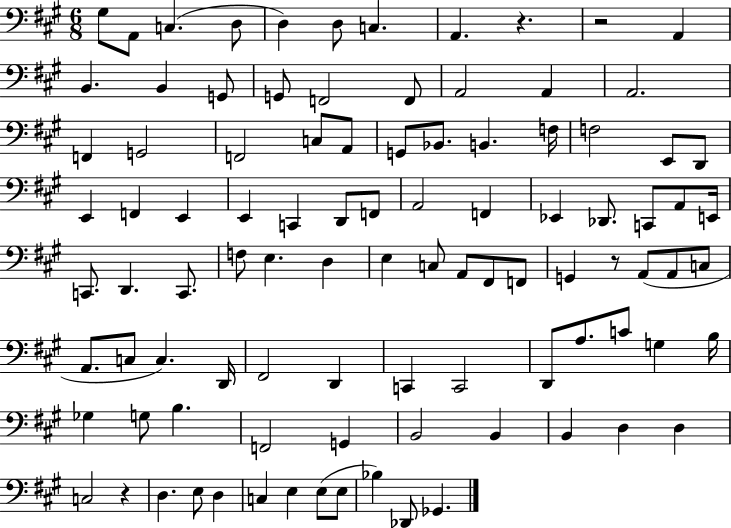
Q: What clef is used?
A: bass